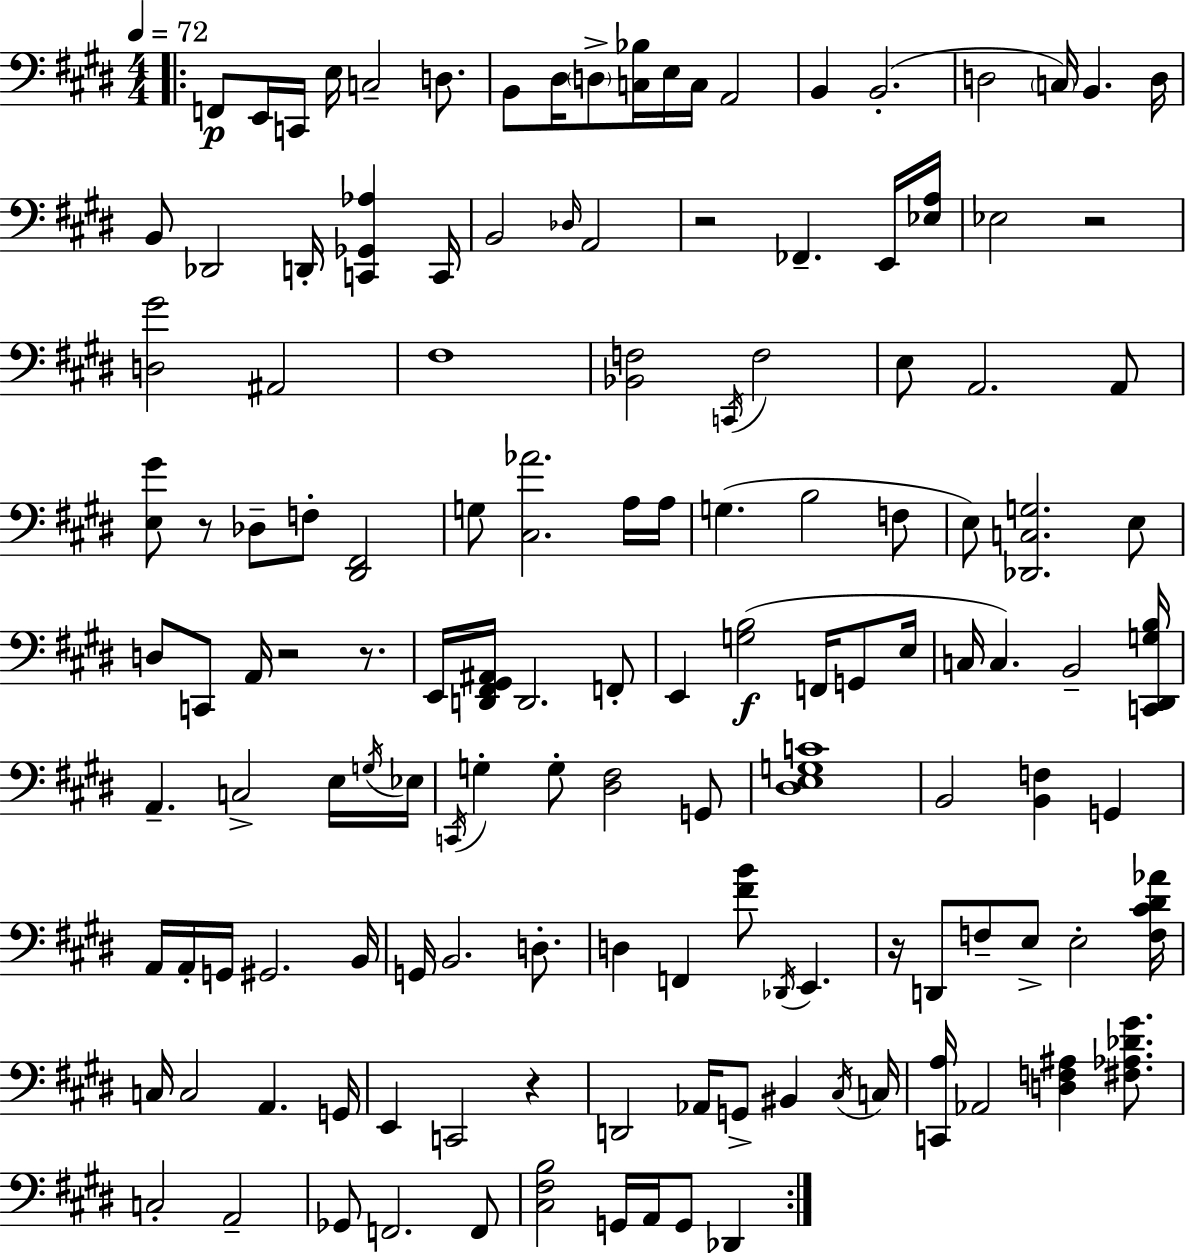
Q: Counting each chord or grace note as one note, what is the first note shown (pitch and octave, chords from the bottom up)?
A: F2